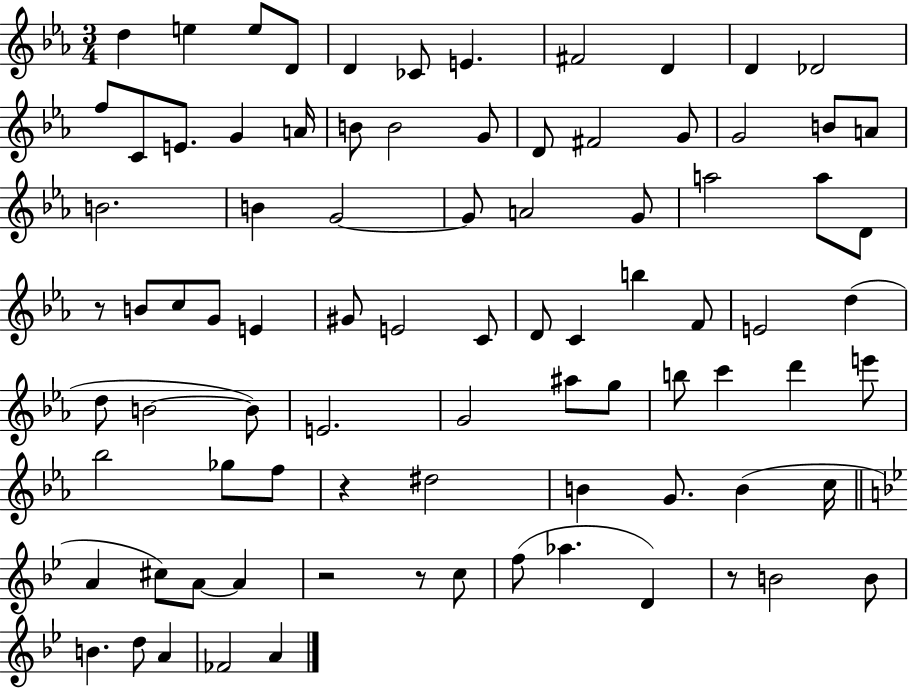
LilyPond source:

{
  \clef treble
  \numericTimeSignature
  \time 3/4
  \key ees \major
  d''4 e''4 e''8 d'8 | d'4 ces'8 e'4. | fis'2 d'4 | d'4 des'2 | \break f''8 c'8 e'8. g'4 a'16 | b'8 b'2 g'8 | d'8 fis'2 g'8 | g'2 b'8 a'8 | \break b'2. | b'4 g'2~ | g'8 a'2 g'8 | a''2 a''8 d'8 | \break r8 b'8 c''8 g'8 e'4 | gis'8 e'2 c'8 | d'8 c'4 b''4 f'8 | e'2 d''4( | \break d''8 b'2~ b'8) | e'2. | g'2 ais''8 g''8 | b''8 c'''4 d'''4 e'''8 | \break bes''2 ges''8 f''8 | r4 dis''2 | b'4 g'8. b'4( c''16 | \bar "||" \break \key bes \major a'4 cis''8) a'8~ a'4 | r2 r8 c''8 | f''8( aes''4. d'4) | r8 b'2 b'8 | \break b'4. d''8 a'4 | fes'2 a'4 | \bar "|."
}